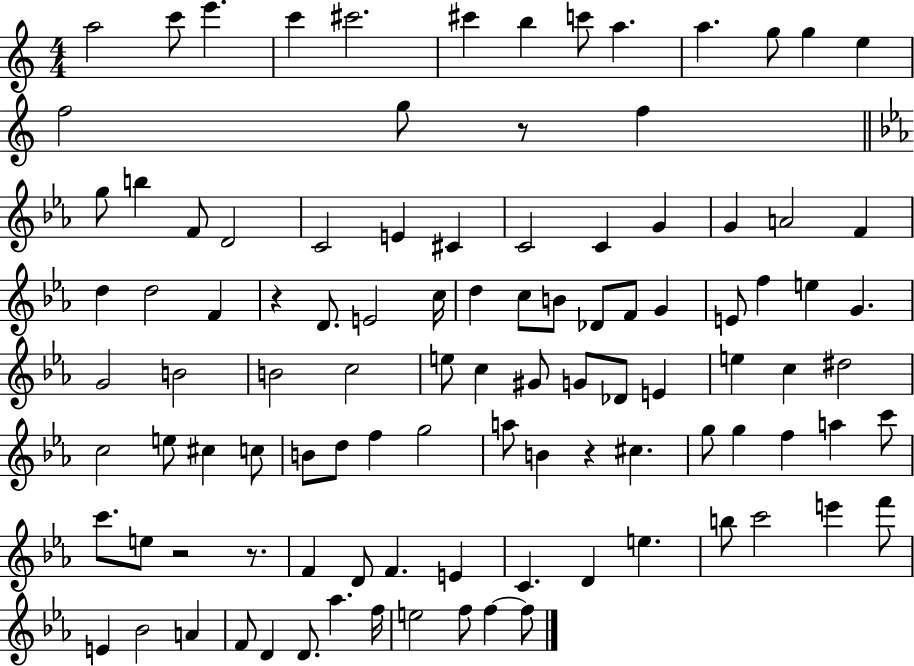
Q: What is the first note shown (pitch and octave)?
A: A5